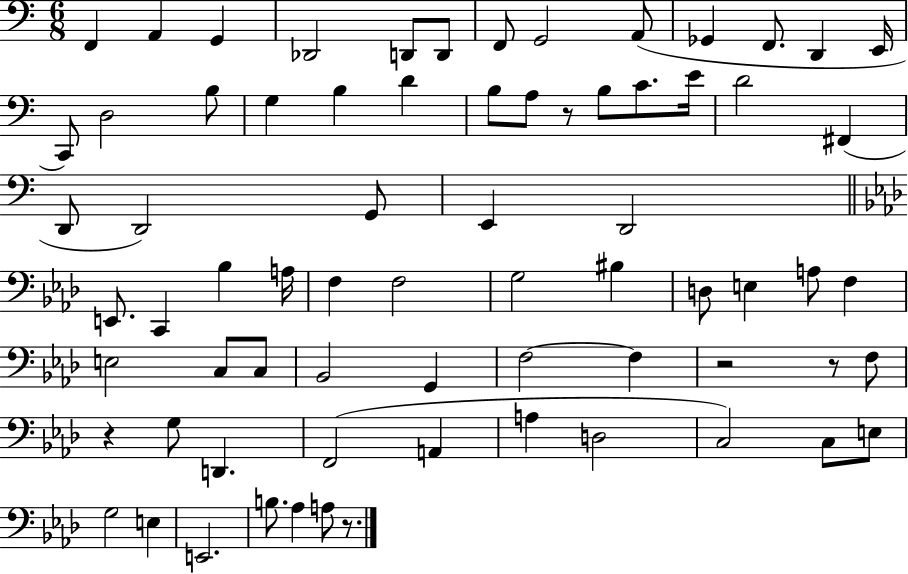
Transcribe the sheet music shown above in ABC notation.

X:1
T:
M:6/8
L:1/8
K:C clef=bass
F,,2 A,,2 G,,2 | _D,,4 =D,, =D,, | F,, G,,4 (A,, | _G,,2 F,,3/2 D,,2 E,,/2 |
C,,) D,4 B, | G,2 B,2 D2 | B, A, z B, C3/2 E/2 | D4 (^F,,2 |
D,, D,,4) G,, | E,,2 D,,4 ||
K:Fm clef=bass
=E,,3/2 C,,2 B,2 =A,/2 | F,2 F,4 | G,4 ^B,2 | =D, =E,2 =A, F,2 |
=E,4 C, C, | B,,4 G,,2 | F,4- F,2 | z4 z F, |
z2 G, =D,,3 | (F,,4 =A,,2 | =A,2 =D,4 | C,4) C, =E, |
G,4 =E,2 | =E,,6 | =B,3/2 A,2 =A, z3/2 |]